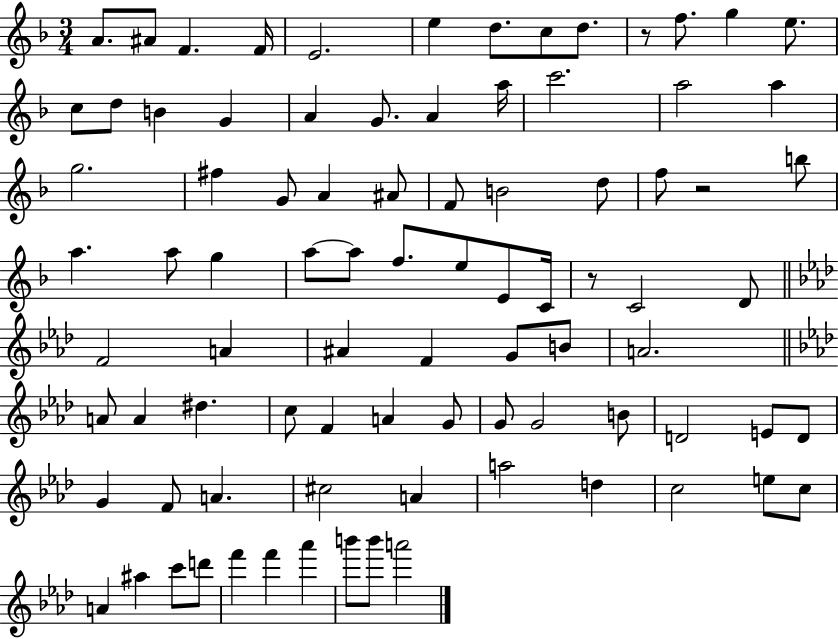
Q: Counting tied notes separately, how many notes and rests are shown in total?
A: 87